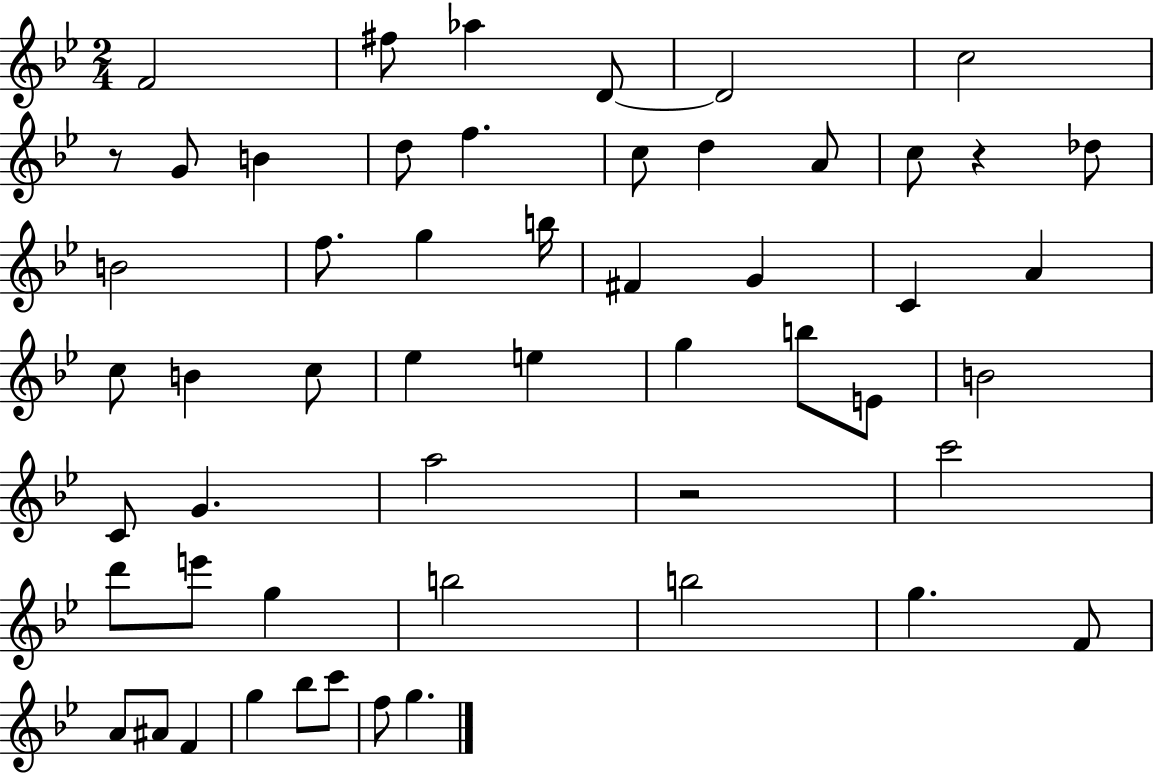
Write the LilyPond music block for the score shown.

{
  \clef treble
  \numericTimeSignature
  \time 2/4
  \key bes \major
  f'2 | fis''8 aes''4 d'8~ | d'2 | c''2 | \break r8 g'8 b'4 | d''8 f''4. | c''8 d''4 a'8 | c''8 r4 des''8 | \break b'2 | f''8. g''4 b''16 | fis'4 g'4 | c'4 a'4 | \break c''8 b'4 c''8 | ees''4 e''4 | g''4 b''8 e'8 | b'2 | \break c'8 g'4. | a''2 | r2 | c'''2 | \break d'''8 e'''8 g''4 | b''2 | b''2 | g''4. f'8 | \break a'8 ais'8 f'4 | g''4 bes''8 c'''8 | f''8 g''4. | \bar "|."
}